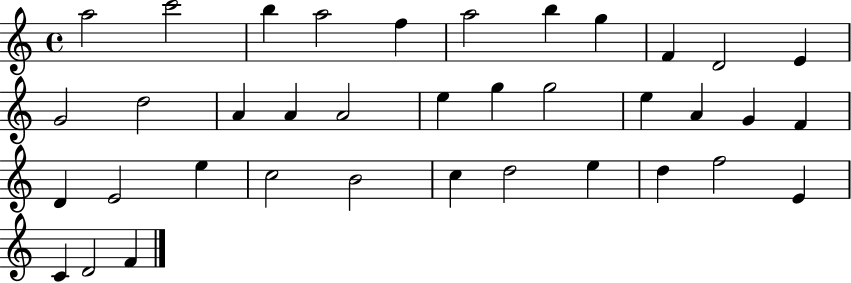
{
  \clef treble
  \time 4/4
  \defaultTimeSignature
  \key c \major
  a''2 c'''2 | b''4 a''2 f''4 | a''2 b''4 g''4 | f'4 d'2 e'4 | \break g'2 d''2 | a'4 a'4 a'2 | e''4 g''4 g''2 | e''4 a'4 g'4 f'4 | \break d'4 e'2 e''4 | c''2 b'2 | c''4 d''2 e''4 | d''4 f''2 e'4 | \break c'4 d'2 f'4 | \bar "|."
}